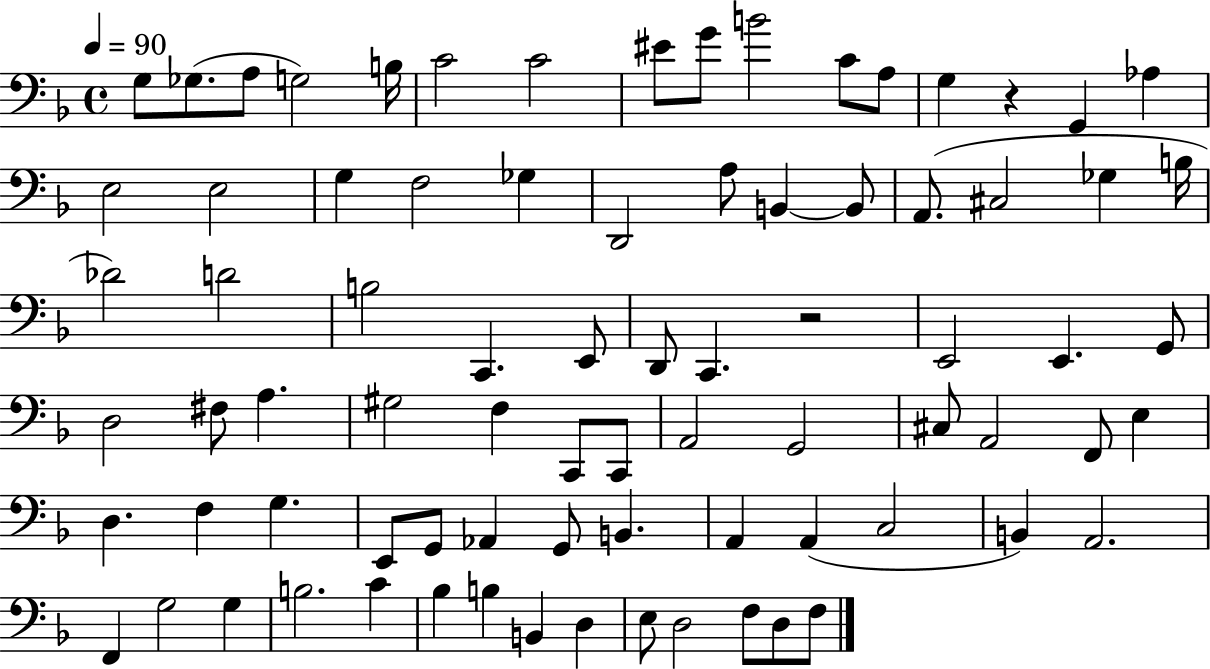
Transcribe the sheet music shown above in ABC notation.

X:1
T:
M:C
L:1/8
Q:1/4=90
K:F clef=bass
G, (_G,3/2 A, =G,4) =B,/2 | C4 C4 | ^E G =B4 C A, | G,2 z2 G,,2 _A,2 |
E,4 E,4 | G,2 F,4 _G,2 | D,,4 A, =B,,2- =B,, | (A,,3/2 ^C,4 _G,2 =B,/2 |
_D4) =D4 | =B,4 C,,3 E,, | D,, C,,3 z4 | E,,4 E,,3 G,, |
D,4 ^F, A,3 | ^G,4 F,2 C,, C,, | A,,4 G,,4 | ^C, A,,4 F,, E,2 |
D,3 F,2 G,3 | E,, G,, _A,,2 G,, =B,,3 | A,,2 (A,,2 C,4 | =B,,2) A,,6 |
F,,2 G,4 G,2 | =B,6 C2 | B,2 =B,2 =B,,2 D,2 | E, D,4 F, D, F, |]